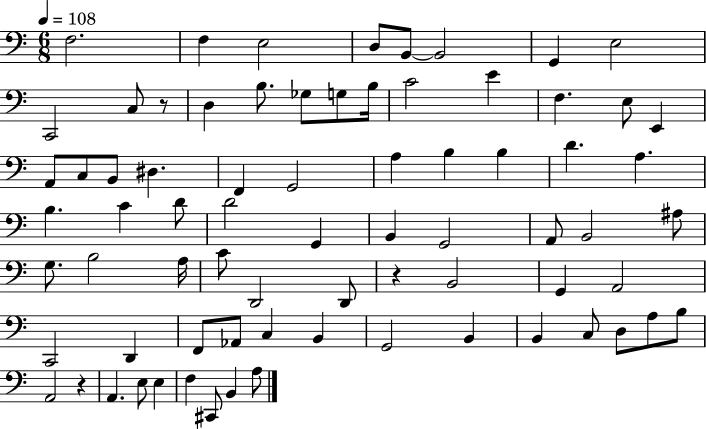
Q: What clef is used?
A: bass